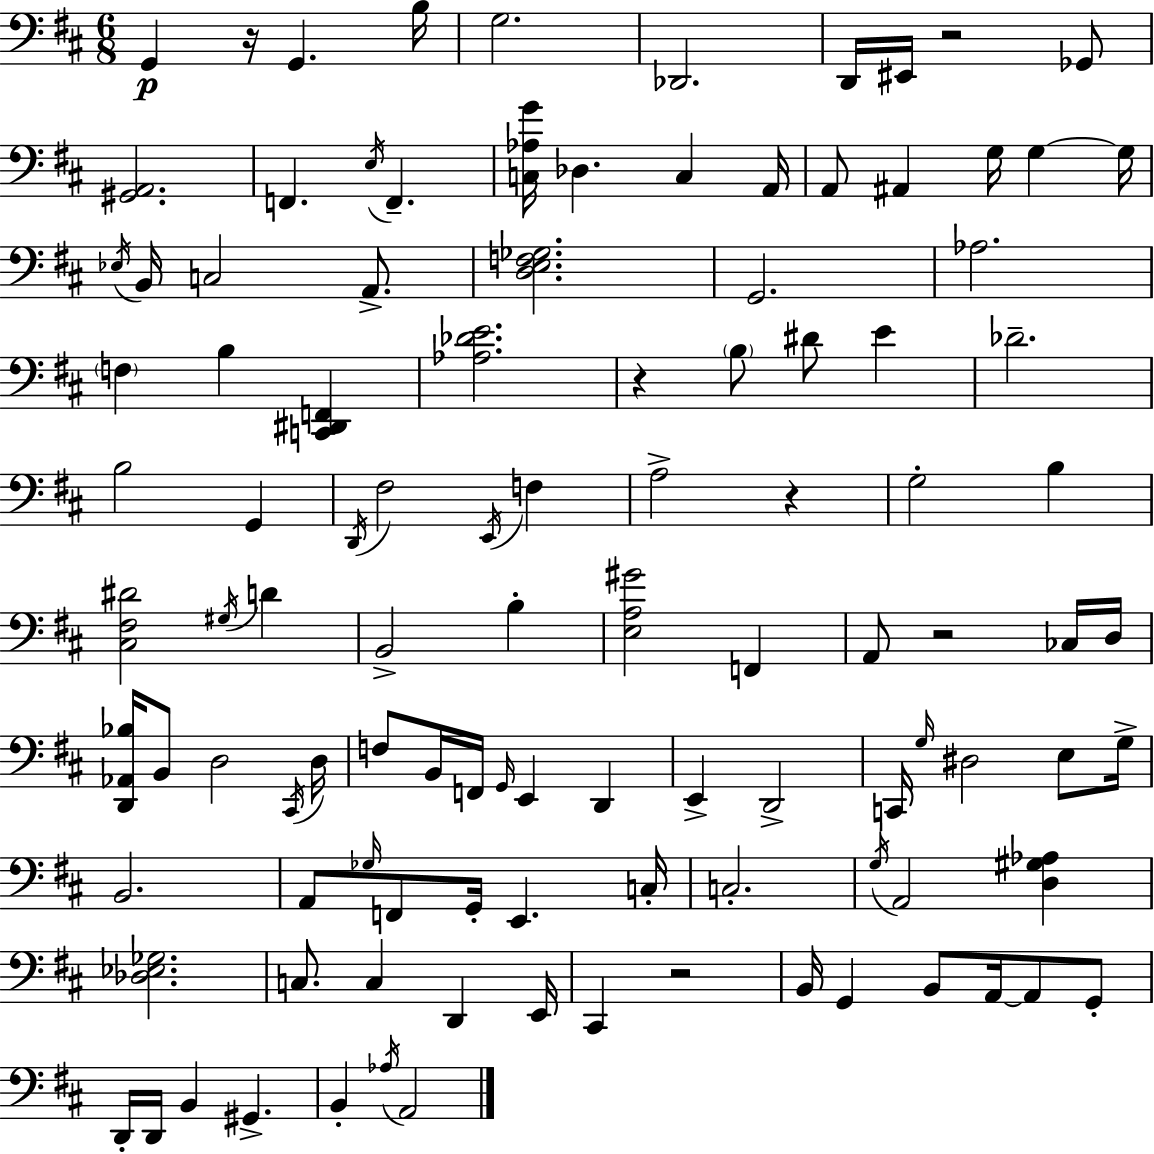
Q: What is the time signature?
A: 6/8